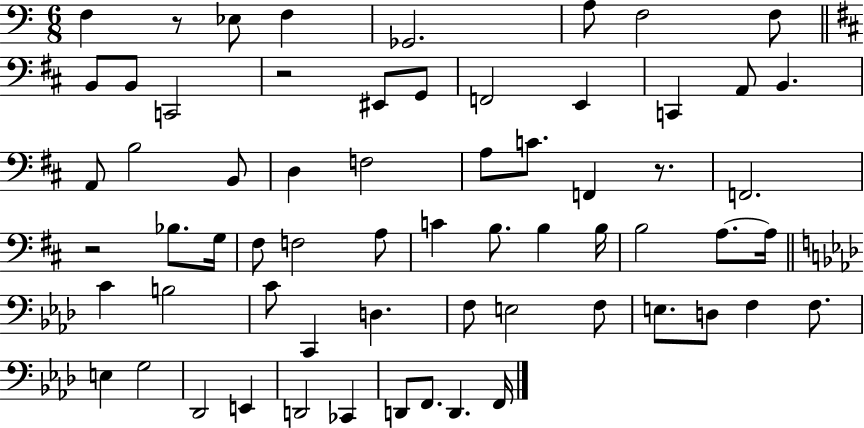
{
  \clef bass
  \numericTimeSignature
  \time 6/8
  \key c \major
  f4 r8 ees8 f4 | ges,2. | a8 f2 f8 | \bar "||" \break \key b \minor b,8 b,8 c,2 | r2 eis,8 g,8 | f,2 e,4 | c,4 a,8 b,4. | \break a,8 b2 b,8 | d4 f2 | a8 c'8. f,4 r8. | f,2. | \break r2 bes8. g16 | fis8 f2 a8 | c'4 b8. b4 b16 | b2 a8.~ a16 | \break \bar "||" \break \key aes \major c'4 b2 | c'8 c,4 d4. | f8 e2 f8 | e8. d8 f4 f8. | \break e4 g2 | des,2 e,4 | d,2 ces,4 | d,8 f,8. d,4. f,16 | \break \bar "|."
}